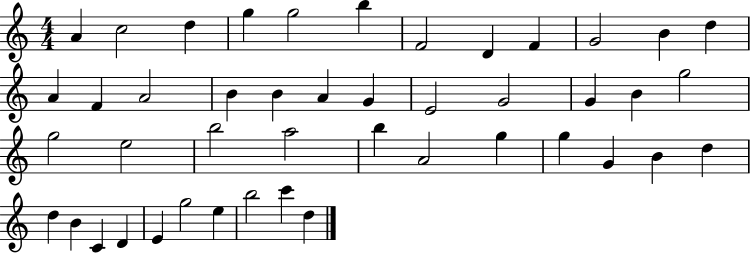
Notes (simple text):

A4/q C5/h D5/q G5/q G5/h B5/q F4/h D4/q F4/q G4/h B4/q D5/q A4/q F4/q A4/h B4/q B4/q A4/q G4/q E4/h G4/h G4/q B4/q G5/h G5/h E5/h B5/h A5/h B5/q A4/h G5/q G5/q G4/q B4/q D5/q D5/q B4/q C4/q D4/q E4/q G5/h E5/q B5/h C6/q D5/q